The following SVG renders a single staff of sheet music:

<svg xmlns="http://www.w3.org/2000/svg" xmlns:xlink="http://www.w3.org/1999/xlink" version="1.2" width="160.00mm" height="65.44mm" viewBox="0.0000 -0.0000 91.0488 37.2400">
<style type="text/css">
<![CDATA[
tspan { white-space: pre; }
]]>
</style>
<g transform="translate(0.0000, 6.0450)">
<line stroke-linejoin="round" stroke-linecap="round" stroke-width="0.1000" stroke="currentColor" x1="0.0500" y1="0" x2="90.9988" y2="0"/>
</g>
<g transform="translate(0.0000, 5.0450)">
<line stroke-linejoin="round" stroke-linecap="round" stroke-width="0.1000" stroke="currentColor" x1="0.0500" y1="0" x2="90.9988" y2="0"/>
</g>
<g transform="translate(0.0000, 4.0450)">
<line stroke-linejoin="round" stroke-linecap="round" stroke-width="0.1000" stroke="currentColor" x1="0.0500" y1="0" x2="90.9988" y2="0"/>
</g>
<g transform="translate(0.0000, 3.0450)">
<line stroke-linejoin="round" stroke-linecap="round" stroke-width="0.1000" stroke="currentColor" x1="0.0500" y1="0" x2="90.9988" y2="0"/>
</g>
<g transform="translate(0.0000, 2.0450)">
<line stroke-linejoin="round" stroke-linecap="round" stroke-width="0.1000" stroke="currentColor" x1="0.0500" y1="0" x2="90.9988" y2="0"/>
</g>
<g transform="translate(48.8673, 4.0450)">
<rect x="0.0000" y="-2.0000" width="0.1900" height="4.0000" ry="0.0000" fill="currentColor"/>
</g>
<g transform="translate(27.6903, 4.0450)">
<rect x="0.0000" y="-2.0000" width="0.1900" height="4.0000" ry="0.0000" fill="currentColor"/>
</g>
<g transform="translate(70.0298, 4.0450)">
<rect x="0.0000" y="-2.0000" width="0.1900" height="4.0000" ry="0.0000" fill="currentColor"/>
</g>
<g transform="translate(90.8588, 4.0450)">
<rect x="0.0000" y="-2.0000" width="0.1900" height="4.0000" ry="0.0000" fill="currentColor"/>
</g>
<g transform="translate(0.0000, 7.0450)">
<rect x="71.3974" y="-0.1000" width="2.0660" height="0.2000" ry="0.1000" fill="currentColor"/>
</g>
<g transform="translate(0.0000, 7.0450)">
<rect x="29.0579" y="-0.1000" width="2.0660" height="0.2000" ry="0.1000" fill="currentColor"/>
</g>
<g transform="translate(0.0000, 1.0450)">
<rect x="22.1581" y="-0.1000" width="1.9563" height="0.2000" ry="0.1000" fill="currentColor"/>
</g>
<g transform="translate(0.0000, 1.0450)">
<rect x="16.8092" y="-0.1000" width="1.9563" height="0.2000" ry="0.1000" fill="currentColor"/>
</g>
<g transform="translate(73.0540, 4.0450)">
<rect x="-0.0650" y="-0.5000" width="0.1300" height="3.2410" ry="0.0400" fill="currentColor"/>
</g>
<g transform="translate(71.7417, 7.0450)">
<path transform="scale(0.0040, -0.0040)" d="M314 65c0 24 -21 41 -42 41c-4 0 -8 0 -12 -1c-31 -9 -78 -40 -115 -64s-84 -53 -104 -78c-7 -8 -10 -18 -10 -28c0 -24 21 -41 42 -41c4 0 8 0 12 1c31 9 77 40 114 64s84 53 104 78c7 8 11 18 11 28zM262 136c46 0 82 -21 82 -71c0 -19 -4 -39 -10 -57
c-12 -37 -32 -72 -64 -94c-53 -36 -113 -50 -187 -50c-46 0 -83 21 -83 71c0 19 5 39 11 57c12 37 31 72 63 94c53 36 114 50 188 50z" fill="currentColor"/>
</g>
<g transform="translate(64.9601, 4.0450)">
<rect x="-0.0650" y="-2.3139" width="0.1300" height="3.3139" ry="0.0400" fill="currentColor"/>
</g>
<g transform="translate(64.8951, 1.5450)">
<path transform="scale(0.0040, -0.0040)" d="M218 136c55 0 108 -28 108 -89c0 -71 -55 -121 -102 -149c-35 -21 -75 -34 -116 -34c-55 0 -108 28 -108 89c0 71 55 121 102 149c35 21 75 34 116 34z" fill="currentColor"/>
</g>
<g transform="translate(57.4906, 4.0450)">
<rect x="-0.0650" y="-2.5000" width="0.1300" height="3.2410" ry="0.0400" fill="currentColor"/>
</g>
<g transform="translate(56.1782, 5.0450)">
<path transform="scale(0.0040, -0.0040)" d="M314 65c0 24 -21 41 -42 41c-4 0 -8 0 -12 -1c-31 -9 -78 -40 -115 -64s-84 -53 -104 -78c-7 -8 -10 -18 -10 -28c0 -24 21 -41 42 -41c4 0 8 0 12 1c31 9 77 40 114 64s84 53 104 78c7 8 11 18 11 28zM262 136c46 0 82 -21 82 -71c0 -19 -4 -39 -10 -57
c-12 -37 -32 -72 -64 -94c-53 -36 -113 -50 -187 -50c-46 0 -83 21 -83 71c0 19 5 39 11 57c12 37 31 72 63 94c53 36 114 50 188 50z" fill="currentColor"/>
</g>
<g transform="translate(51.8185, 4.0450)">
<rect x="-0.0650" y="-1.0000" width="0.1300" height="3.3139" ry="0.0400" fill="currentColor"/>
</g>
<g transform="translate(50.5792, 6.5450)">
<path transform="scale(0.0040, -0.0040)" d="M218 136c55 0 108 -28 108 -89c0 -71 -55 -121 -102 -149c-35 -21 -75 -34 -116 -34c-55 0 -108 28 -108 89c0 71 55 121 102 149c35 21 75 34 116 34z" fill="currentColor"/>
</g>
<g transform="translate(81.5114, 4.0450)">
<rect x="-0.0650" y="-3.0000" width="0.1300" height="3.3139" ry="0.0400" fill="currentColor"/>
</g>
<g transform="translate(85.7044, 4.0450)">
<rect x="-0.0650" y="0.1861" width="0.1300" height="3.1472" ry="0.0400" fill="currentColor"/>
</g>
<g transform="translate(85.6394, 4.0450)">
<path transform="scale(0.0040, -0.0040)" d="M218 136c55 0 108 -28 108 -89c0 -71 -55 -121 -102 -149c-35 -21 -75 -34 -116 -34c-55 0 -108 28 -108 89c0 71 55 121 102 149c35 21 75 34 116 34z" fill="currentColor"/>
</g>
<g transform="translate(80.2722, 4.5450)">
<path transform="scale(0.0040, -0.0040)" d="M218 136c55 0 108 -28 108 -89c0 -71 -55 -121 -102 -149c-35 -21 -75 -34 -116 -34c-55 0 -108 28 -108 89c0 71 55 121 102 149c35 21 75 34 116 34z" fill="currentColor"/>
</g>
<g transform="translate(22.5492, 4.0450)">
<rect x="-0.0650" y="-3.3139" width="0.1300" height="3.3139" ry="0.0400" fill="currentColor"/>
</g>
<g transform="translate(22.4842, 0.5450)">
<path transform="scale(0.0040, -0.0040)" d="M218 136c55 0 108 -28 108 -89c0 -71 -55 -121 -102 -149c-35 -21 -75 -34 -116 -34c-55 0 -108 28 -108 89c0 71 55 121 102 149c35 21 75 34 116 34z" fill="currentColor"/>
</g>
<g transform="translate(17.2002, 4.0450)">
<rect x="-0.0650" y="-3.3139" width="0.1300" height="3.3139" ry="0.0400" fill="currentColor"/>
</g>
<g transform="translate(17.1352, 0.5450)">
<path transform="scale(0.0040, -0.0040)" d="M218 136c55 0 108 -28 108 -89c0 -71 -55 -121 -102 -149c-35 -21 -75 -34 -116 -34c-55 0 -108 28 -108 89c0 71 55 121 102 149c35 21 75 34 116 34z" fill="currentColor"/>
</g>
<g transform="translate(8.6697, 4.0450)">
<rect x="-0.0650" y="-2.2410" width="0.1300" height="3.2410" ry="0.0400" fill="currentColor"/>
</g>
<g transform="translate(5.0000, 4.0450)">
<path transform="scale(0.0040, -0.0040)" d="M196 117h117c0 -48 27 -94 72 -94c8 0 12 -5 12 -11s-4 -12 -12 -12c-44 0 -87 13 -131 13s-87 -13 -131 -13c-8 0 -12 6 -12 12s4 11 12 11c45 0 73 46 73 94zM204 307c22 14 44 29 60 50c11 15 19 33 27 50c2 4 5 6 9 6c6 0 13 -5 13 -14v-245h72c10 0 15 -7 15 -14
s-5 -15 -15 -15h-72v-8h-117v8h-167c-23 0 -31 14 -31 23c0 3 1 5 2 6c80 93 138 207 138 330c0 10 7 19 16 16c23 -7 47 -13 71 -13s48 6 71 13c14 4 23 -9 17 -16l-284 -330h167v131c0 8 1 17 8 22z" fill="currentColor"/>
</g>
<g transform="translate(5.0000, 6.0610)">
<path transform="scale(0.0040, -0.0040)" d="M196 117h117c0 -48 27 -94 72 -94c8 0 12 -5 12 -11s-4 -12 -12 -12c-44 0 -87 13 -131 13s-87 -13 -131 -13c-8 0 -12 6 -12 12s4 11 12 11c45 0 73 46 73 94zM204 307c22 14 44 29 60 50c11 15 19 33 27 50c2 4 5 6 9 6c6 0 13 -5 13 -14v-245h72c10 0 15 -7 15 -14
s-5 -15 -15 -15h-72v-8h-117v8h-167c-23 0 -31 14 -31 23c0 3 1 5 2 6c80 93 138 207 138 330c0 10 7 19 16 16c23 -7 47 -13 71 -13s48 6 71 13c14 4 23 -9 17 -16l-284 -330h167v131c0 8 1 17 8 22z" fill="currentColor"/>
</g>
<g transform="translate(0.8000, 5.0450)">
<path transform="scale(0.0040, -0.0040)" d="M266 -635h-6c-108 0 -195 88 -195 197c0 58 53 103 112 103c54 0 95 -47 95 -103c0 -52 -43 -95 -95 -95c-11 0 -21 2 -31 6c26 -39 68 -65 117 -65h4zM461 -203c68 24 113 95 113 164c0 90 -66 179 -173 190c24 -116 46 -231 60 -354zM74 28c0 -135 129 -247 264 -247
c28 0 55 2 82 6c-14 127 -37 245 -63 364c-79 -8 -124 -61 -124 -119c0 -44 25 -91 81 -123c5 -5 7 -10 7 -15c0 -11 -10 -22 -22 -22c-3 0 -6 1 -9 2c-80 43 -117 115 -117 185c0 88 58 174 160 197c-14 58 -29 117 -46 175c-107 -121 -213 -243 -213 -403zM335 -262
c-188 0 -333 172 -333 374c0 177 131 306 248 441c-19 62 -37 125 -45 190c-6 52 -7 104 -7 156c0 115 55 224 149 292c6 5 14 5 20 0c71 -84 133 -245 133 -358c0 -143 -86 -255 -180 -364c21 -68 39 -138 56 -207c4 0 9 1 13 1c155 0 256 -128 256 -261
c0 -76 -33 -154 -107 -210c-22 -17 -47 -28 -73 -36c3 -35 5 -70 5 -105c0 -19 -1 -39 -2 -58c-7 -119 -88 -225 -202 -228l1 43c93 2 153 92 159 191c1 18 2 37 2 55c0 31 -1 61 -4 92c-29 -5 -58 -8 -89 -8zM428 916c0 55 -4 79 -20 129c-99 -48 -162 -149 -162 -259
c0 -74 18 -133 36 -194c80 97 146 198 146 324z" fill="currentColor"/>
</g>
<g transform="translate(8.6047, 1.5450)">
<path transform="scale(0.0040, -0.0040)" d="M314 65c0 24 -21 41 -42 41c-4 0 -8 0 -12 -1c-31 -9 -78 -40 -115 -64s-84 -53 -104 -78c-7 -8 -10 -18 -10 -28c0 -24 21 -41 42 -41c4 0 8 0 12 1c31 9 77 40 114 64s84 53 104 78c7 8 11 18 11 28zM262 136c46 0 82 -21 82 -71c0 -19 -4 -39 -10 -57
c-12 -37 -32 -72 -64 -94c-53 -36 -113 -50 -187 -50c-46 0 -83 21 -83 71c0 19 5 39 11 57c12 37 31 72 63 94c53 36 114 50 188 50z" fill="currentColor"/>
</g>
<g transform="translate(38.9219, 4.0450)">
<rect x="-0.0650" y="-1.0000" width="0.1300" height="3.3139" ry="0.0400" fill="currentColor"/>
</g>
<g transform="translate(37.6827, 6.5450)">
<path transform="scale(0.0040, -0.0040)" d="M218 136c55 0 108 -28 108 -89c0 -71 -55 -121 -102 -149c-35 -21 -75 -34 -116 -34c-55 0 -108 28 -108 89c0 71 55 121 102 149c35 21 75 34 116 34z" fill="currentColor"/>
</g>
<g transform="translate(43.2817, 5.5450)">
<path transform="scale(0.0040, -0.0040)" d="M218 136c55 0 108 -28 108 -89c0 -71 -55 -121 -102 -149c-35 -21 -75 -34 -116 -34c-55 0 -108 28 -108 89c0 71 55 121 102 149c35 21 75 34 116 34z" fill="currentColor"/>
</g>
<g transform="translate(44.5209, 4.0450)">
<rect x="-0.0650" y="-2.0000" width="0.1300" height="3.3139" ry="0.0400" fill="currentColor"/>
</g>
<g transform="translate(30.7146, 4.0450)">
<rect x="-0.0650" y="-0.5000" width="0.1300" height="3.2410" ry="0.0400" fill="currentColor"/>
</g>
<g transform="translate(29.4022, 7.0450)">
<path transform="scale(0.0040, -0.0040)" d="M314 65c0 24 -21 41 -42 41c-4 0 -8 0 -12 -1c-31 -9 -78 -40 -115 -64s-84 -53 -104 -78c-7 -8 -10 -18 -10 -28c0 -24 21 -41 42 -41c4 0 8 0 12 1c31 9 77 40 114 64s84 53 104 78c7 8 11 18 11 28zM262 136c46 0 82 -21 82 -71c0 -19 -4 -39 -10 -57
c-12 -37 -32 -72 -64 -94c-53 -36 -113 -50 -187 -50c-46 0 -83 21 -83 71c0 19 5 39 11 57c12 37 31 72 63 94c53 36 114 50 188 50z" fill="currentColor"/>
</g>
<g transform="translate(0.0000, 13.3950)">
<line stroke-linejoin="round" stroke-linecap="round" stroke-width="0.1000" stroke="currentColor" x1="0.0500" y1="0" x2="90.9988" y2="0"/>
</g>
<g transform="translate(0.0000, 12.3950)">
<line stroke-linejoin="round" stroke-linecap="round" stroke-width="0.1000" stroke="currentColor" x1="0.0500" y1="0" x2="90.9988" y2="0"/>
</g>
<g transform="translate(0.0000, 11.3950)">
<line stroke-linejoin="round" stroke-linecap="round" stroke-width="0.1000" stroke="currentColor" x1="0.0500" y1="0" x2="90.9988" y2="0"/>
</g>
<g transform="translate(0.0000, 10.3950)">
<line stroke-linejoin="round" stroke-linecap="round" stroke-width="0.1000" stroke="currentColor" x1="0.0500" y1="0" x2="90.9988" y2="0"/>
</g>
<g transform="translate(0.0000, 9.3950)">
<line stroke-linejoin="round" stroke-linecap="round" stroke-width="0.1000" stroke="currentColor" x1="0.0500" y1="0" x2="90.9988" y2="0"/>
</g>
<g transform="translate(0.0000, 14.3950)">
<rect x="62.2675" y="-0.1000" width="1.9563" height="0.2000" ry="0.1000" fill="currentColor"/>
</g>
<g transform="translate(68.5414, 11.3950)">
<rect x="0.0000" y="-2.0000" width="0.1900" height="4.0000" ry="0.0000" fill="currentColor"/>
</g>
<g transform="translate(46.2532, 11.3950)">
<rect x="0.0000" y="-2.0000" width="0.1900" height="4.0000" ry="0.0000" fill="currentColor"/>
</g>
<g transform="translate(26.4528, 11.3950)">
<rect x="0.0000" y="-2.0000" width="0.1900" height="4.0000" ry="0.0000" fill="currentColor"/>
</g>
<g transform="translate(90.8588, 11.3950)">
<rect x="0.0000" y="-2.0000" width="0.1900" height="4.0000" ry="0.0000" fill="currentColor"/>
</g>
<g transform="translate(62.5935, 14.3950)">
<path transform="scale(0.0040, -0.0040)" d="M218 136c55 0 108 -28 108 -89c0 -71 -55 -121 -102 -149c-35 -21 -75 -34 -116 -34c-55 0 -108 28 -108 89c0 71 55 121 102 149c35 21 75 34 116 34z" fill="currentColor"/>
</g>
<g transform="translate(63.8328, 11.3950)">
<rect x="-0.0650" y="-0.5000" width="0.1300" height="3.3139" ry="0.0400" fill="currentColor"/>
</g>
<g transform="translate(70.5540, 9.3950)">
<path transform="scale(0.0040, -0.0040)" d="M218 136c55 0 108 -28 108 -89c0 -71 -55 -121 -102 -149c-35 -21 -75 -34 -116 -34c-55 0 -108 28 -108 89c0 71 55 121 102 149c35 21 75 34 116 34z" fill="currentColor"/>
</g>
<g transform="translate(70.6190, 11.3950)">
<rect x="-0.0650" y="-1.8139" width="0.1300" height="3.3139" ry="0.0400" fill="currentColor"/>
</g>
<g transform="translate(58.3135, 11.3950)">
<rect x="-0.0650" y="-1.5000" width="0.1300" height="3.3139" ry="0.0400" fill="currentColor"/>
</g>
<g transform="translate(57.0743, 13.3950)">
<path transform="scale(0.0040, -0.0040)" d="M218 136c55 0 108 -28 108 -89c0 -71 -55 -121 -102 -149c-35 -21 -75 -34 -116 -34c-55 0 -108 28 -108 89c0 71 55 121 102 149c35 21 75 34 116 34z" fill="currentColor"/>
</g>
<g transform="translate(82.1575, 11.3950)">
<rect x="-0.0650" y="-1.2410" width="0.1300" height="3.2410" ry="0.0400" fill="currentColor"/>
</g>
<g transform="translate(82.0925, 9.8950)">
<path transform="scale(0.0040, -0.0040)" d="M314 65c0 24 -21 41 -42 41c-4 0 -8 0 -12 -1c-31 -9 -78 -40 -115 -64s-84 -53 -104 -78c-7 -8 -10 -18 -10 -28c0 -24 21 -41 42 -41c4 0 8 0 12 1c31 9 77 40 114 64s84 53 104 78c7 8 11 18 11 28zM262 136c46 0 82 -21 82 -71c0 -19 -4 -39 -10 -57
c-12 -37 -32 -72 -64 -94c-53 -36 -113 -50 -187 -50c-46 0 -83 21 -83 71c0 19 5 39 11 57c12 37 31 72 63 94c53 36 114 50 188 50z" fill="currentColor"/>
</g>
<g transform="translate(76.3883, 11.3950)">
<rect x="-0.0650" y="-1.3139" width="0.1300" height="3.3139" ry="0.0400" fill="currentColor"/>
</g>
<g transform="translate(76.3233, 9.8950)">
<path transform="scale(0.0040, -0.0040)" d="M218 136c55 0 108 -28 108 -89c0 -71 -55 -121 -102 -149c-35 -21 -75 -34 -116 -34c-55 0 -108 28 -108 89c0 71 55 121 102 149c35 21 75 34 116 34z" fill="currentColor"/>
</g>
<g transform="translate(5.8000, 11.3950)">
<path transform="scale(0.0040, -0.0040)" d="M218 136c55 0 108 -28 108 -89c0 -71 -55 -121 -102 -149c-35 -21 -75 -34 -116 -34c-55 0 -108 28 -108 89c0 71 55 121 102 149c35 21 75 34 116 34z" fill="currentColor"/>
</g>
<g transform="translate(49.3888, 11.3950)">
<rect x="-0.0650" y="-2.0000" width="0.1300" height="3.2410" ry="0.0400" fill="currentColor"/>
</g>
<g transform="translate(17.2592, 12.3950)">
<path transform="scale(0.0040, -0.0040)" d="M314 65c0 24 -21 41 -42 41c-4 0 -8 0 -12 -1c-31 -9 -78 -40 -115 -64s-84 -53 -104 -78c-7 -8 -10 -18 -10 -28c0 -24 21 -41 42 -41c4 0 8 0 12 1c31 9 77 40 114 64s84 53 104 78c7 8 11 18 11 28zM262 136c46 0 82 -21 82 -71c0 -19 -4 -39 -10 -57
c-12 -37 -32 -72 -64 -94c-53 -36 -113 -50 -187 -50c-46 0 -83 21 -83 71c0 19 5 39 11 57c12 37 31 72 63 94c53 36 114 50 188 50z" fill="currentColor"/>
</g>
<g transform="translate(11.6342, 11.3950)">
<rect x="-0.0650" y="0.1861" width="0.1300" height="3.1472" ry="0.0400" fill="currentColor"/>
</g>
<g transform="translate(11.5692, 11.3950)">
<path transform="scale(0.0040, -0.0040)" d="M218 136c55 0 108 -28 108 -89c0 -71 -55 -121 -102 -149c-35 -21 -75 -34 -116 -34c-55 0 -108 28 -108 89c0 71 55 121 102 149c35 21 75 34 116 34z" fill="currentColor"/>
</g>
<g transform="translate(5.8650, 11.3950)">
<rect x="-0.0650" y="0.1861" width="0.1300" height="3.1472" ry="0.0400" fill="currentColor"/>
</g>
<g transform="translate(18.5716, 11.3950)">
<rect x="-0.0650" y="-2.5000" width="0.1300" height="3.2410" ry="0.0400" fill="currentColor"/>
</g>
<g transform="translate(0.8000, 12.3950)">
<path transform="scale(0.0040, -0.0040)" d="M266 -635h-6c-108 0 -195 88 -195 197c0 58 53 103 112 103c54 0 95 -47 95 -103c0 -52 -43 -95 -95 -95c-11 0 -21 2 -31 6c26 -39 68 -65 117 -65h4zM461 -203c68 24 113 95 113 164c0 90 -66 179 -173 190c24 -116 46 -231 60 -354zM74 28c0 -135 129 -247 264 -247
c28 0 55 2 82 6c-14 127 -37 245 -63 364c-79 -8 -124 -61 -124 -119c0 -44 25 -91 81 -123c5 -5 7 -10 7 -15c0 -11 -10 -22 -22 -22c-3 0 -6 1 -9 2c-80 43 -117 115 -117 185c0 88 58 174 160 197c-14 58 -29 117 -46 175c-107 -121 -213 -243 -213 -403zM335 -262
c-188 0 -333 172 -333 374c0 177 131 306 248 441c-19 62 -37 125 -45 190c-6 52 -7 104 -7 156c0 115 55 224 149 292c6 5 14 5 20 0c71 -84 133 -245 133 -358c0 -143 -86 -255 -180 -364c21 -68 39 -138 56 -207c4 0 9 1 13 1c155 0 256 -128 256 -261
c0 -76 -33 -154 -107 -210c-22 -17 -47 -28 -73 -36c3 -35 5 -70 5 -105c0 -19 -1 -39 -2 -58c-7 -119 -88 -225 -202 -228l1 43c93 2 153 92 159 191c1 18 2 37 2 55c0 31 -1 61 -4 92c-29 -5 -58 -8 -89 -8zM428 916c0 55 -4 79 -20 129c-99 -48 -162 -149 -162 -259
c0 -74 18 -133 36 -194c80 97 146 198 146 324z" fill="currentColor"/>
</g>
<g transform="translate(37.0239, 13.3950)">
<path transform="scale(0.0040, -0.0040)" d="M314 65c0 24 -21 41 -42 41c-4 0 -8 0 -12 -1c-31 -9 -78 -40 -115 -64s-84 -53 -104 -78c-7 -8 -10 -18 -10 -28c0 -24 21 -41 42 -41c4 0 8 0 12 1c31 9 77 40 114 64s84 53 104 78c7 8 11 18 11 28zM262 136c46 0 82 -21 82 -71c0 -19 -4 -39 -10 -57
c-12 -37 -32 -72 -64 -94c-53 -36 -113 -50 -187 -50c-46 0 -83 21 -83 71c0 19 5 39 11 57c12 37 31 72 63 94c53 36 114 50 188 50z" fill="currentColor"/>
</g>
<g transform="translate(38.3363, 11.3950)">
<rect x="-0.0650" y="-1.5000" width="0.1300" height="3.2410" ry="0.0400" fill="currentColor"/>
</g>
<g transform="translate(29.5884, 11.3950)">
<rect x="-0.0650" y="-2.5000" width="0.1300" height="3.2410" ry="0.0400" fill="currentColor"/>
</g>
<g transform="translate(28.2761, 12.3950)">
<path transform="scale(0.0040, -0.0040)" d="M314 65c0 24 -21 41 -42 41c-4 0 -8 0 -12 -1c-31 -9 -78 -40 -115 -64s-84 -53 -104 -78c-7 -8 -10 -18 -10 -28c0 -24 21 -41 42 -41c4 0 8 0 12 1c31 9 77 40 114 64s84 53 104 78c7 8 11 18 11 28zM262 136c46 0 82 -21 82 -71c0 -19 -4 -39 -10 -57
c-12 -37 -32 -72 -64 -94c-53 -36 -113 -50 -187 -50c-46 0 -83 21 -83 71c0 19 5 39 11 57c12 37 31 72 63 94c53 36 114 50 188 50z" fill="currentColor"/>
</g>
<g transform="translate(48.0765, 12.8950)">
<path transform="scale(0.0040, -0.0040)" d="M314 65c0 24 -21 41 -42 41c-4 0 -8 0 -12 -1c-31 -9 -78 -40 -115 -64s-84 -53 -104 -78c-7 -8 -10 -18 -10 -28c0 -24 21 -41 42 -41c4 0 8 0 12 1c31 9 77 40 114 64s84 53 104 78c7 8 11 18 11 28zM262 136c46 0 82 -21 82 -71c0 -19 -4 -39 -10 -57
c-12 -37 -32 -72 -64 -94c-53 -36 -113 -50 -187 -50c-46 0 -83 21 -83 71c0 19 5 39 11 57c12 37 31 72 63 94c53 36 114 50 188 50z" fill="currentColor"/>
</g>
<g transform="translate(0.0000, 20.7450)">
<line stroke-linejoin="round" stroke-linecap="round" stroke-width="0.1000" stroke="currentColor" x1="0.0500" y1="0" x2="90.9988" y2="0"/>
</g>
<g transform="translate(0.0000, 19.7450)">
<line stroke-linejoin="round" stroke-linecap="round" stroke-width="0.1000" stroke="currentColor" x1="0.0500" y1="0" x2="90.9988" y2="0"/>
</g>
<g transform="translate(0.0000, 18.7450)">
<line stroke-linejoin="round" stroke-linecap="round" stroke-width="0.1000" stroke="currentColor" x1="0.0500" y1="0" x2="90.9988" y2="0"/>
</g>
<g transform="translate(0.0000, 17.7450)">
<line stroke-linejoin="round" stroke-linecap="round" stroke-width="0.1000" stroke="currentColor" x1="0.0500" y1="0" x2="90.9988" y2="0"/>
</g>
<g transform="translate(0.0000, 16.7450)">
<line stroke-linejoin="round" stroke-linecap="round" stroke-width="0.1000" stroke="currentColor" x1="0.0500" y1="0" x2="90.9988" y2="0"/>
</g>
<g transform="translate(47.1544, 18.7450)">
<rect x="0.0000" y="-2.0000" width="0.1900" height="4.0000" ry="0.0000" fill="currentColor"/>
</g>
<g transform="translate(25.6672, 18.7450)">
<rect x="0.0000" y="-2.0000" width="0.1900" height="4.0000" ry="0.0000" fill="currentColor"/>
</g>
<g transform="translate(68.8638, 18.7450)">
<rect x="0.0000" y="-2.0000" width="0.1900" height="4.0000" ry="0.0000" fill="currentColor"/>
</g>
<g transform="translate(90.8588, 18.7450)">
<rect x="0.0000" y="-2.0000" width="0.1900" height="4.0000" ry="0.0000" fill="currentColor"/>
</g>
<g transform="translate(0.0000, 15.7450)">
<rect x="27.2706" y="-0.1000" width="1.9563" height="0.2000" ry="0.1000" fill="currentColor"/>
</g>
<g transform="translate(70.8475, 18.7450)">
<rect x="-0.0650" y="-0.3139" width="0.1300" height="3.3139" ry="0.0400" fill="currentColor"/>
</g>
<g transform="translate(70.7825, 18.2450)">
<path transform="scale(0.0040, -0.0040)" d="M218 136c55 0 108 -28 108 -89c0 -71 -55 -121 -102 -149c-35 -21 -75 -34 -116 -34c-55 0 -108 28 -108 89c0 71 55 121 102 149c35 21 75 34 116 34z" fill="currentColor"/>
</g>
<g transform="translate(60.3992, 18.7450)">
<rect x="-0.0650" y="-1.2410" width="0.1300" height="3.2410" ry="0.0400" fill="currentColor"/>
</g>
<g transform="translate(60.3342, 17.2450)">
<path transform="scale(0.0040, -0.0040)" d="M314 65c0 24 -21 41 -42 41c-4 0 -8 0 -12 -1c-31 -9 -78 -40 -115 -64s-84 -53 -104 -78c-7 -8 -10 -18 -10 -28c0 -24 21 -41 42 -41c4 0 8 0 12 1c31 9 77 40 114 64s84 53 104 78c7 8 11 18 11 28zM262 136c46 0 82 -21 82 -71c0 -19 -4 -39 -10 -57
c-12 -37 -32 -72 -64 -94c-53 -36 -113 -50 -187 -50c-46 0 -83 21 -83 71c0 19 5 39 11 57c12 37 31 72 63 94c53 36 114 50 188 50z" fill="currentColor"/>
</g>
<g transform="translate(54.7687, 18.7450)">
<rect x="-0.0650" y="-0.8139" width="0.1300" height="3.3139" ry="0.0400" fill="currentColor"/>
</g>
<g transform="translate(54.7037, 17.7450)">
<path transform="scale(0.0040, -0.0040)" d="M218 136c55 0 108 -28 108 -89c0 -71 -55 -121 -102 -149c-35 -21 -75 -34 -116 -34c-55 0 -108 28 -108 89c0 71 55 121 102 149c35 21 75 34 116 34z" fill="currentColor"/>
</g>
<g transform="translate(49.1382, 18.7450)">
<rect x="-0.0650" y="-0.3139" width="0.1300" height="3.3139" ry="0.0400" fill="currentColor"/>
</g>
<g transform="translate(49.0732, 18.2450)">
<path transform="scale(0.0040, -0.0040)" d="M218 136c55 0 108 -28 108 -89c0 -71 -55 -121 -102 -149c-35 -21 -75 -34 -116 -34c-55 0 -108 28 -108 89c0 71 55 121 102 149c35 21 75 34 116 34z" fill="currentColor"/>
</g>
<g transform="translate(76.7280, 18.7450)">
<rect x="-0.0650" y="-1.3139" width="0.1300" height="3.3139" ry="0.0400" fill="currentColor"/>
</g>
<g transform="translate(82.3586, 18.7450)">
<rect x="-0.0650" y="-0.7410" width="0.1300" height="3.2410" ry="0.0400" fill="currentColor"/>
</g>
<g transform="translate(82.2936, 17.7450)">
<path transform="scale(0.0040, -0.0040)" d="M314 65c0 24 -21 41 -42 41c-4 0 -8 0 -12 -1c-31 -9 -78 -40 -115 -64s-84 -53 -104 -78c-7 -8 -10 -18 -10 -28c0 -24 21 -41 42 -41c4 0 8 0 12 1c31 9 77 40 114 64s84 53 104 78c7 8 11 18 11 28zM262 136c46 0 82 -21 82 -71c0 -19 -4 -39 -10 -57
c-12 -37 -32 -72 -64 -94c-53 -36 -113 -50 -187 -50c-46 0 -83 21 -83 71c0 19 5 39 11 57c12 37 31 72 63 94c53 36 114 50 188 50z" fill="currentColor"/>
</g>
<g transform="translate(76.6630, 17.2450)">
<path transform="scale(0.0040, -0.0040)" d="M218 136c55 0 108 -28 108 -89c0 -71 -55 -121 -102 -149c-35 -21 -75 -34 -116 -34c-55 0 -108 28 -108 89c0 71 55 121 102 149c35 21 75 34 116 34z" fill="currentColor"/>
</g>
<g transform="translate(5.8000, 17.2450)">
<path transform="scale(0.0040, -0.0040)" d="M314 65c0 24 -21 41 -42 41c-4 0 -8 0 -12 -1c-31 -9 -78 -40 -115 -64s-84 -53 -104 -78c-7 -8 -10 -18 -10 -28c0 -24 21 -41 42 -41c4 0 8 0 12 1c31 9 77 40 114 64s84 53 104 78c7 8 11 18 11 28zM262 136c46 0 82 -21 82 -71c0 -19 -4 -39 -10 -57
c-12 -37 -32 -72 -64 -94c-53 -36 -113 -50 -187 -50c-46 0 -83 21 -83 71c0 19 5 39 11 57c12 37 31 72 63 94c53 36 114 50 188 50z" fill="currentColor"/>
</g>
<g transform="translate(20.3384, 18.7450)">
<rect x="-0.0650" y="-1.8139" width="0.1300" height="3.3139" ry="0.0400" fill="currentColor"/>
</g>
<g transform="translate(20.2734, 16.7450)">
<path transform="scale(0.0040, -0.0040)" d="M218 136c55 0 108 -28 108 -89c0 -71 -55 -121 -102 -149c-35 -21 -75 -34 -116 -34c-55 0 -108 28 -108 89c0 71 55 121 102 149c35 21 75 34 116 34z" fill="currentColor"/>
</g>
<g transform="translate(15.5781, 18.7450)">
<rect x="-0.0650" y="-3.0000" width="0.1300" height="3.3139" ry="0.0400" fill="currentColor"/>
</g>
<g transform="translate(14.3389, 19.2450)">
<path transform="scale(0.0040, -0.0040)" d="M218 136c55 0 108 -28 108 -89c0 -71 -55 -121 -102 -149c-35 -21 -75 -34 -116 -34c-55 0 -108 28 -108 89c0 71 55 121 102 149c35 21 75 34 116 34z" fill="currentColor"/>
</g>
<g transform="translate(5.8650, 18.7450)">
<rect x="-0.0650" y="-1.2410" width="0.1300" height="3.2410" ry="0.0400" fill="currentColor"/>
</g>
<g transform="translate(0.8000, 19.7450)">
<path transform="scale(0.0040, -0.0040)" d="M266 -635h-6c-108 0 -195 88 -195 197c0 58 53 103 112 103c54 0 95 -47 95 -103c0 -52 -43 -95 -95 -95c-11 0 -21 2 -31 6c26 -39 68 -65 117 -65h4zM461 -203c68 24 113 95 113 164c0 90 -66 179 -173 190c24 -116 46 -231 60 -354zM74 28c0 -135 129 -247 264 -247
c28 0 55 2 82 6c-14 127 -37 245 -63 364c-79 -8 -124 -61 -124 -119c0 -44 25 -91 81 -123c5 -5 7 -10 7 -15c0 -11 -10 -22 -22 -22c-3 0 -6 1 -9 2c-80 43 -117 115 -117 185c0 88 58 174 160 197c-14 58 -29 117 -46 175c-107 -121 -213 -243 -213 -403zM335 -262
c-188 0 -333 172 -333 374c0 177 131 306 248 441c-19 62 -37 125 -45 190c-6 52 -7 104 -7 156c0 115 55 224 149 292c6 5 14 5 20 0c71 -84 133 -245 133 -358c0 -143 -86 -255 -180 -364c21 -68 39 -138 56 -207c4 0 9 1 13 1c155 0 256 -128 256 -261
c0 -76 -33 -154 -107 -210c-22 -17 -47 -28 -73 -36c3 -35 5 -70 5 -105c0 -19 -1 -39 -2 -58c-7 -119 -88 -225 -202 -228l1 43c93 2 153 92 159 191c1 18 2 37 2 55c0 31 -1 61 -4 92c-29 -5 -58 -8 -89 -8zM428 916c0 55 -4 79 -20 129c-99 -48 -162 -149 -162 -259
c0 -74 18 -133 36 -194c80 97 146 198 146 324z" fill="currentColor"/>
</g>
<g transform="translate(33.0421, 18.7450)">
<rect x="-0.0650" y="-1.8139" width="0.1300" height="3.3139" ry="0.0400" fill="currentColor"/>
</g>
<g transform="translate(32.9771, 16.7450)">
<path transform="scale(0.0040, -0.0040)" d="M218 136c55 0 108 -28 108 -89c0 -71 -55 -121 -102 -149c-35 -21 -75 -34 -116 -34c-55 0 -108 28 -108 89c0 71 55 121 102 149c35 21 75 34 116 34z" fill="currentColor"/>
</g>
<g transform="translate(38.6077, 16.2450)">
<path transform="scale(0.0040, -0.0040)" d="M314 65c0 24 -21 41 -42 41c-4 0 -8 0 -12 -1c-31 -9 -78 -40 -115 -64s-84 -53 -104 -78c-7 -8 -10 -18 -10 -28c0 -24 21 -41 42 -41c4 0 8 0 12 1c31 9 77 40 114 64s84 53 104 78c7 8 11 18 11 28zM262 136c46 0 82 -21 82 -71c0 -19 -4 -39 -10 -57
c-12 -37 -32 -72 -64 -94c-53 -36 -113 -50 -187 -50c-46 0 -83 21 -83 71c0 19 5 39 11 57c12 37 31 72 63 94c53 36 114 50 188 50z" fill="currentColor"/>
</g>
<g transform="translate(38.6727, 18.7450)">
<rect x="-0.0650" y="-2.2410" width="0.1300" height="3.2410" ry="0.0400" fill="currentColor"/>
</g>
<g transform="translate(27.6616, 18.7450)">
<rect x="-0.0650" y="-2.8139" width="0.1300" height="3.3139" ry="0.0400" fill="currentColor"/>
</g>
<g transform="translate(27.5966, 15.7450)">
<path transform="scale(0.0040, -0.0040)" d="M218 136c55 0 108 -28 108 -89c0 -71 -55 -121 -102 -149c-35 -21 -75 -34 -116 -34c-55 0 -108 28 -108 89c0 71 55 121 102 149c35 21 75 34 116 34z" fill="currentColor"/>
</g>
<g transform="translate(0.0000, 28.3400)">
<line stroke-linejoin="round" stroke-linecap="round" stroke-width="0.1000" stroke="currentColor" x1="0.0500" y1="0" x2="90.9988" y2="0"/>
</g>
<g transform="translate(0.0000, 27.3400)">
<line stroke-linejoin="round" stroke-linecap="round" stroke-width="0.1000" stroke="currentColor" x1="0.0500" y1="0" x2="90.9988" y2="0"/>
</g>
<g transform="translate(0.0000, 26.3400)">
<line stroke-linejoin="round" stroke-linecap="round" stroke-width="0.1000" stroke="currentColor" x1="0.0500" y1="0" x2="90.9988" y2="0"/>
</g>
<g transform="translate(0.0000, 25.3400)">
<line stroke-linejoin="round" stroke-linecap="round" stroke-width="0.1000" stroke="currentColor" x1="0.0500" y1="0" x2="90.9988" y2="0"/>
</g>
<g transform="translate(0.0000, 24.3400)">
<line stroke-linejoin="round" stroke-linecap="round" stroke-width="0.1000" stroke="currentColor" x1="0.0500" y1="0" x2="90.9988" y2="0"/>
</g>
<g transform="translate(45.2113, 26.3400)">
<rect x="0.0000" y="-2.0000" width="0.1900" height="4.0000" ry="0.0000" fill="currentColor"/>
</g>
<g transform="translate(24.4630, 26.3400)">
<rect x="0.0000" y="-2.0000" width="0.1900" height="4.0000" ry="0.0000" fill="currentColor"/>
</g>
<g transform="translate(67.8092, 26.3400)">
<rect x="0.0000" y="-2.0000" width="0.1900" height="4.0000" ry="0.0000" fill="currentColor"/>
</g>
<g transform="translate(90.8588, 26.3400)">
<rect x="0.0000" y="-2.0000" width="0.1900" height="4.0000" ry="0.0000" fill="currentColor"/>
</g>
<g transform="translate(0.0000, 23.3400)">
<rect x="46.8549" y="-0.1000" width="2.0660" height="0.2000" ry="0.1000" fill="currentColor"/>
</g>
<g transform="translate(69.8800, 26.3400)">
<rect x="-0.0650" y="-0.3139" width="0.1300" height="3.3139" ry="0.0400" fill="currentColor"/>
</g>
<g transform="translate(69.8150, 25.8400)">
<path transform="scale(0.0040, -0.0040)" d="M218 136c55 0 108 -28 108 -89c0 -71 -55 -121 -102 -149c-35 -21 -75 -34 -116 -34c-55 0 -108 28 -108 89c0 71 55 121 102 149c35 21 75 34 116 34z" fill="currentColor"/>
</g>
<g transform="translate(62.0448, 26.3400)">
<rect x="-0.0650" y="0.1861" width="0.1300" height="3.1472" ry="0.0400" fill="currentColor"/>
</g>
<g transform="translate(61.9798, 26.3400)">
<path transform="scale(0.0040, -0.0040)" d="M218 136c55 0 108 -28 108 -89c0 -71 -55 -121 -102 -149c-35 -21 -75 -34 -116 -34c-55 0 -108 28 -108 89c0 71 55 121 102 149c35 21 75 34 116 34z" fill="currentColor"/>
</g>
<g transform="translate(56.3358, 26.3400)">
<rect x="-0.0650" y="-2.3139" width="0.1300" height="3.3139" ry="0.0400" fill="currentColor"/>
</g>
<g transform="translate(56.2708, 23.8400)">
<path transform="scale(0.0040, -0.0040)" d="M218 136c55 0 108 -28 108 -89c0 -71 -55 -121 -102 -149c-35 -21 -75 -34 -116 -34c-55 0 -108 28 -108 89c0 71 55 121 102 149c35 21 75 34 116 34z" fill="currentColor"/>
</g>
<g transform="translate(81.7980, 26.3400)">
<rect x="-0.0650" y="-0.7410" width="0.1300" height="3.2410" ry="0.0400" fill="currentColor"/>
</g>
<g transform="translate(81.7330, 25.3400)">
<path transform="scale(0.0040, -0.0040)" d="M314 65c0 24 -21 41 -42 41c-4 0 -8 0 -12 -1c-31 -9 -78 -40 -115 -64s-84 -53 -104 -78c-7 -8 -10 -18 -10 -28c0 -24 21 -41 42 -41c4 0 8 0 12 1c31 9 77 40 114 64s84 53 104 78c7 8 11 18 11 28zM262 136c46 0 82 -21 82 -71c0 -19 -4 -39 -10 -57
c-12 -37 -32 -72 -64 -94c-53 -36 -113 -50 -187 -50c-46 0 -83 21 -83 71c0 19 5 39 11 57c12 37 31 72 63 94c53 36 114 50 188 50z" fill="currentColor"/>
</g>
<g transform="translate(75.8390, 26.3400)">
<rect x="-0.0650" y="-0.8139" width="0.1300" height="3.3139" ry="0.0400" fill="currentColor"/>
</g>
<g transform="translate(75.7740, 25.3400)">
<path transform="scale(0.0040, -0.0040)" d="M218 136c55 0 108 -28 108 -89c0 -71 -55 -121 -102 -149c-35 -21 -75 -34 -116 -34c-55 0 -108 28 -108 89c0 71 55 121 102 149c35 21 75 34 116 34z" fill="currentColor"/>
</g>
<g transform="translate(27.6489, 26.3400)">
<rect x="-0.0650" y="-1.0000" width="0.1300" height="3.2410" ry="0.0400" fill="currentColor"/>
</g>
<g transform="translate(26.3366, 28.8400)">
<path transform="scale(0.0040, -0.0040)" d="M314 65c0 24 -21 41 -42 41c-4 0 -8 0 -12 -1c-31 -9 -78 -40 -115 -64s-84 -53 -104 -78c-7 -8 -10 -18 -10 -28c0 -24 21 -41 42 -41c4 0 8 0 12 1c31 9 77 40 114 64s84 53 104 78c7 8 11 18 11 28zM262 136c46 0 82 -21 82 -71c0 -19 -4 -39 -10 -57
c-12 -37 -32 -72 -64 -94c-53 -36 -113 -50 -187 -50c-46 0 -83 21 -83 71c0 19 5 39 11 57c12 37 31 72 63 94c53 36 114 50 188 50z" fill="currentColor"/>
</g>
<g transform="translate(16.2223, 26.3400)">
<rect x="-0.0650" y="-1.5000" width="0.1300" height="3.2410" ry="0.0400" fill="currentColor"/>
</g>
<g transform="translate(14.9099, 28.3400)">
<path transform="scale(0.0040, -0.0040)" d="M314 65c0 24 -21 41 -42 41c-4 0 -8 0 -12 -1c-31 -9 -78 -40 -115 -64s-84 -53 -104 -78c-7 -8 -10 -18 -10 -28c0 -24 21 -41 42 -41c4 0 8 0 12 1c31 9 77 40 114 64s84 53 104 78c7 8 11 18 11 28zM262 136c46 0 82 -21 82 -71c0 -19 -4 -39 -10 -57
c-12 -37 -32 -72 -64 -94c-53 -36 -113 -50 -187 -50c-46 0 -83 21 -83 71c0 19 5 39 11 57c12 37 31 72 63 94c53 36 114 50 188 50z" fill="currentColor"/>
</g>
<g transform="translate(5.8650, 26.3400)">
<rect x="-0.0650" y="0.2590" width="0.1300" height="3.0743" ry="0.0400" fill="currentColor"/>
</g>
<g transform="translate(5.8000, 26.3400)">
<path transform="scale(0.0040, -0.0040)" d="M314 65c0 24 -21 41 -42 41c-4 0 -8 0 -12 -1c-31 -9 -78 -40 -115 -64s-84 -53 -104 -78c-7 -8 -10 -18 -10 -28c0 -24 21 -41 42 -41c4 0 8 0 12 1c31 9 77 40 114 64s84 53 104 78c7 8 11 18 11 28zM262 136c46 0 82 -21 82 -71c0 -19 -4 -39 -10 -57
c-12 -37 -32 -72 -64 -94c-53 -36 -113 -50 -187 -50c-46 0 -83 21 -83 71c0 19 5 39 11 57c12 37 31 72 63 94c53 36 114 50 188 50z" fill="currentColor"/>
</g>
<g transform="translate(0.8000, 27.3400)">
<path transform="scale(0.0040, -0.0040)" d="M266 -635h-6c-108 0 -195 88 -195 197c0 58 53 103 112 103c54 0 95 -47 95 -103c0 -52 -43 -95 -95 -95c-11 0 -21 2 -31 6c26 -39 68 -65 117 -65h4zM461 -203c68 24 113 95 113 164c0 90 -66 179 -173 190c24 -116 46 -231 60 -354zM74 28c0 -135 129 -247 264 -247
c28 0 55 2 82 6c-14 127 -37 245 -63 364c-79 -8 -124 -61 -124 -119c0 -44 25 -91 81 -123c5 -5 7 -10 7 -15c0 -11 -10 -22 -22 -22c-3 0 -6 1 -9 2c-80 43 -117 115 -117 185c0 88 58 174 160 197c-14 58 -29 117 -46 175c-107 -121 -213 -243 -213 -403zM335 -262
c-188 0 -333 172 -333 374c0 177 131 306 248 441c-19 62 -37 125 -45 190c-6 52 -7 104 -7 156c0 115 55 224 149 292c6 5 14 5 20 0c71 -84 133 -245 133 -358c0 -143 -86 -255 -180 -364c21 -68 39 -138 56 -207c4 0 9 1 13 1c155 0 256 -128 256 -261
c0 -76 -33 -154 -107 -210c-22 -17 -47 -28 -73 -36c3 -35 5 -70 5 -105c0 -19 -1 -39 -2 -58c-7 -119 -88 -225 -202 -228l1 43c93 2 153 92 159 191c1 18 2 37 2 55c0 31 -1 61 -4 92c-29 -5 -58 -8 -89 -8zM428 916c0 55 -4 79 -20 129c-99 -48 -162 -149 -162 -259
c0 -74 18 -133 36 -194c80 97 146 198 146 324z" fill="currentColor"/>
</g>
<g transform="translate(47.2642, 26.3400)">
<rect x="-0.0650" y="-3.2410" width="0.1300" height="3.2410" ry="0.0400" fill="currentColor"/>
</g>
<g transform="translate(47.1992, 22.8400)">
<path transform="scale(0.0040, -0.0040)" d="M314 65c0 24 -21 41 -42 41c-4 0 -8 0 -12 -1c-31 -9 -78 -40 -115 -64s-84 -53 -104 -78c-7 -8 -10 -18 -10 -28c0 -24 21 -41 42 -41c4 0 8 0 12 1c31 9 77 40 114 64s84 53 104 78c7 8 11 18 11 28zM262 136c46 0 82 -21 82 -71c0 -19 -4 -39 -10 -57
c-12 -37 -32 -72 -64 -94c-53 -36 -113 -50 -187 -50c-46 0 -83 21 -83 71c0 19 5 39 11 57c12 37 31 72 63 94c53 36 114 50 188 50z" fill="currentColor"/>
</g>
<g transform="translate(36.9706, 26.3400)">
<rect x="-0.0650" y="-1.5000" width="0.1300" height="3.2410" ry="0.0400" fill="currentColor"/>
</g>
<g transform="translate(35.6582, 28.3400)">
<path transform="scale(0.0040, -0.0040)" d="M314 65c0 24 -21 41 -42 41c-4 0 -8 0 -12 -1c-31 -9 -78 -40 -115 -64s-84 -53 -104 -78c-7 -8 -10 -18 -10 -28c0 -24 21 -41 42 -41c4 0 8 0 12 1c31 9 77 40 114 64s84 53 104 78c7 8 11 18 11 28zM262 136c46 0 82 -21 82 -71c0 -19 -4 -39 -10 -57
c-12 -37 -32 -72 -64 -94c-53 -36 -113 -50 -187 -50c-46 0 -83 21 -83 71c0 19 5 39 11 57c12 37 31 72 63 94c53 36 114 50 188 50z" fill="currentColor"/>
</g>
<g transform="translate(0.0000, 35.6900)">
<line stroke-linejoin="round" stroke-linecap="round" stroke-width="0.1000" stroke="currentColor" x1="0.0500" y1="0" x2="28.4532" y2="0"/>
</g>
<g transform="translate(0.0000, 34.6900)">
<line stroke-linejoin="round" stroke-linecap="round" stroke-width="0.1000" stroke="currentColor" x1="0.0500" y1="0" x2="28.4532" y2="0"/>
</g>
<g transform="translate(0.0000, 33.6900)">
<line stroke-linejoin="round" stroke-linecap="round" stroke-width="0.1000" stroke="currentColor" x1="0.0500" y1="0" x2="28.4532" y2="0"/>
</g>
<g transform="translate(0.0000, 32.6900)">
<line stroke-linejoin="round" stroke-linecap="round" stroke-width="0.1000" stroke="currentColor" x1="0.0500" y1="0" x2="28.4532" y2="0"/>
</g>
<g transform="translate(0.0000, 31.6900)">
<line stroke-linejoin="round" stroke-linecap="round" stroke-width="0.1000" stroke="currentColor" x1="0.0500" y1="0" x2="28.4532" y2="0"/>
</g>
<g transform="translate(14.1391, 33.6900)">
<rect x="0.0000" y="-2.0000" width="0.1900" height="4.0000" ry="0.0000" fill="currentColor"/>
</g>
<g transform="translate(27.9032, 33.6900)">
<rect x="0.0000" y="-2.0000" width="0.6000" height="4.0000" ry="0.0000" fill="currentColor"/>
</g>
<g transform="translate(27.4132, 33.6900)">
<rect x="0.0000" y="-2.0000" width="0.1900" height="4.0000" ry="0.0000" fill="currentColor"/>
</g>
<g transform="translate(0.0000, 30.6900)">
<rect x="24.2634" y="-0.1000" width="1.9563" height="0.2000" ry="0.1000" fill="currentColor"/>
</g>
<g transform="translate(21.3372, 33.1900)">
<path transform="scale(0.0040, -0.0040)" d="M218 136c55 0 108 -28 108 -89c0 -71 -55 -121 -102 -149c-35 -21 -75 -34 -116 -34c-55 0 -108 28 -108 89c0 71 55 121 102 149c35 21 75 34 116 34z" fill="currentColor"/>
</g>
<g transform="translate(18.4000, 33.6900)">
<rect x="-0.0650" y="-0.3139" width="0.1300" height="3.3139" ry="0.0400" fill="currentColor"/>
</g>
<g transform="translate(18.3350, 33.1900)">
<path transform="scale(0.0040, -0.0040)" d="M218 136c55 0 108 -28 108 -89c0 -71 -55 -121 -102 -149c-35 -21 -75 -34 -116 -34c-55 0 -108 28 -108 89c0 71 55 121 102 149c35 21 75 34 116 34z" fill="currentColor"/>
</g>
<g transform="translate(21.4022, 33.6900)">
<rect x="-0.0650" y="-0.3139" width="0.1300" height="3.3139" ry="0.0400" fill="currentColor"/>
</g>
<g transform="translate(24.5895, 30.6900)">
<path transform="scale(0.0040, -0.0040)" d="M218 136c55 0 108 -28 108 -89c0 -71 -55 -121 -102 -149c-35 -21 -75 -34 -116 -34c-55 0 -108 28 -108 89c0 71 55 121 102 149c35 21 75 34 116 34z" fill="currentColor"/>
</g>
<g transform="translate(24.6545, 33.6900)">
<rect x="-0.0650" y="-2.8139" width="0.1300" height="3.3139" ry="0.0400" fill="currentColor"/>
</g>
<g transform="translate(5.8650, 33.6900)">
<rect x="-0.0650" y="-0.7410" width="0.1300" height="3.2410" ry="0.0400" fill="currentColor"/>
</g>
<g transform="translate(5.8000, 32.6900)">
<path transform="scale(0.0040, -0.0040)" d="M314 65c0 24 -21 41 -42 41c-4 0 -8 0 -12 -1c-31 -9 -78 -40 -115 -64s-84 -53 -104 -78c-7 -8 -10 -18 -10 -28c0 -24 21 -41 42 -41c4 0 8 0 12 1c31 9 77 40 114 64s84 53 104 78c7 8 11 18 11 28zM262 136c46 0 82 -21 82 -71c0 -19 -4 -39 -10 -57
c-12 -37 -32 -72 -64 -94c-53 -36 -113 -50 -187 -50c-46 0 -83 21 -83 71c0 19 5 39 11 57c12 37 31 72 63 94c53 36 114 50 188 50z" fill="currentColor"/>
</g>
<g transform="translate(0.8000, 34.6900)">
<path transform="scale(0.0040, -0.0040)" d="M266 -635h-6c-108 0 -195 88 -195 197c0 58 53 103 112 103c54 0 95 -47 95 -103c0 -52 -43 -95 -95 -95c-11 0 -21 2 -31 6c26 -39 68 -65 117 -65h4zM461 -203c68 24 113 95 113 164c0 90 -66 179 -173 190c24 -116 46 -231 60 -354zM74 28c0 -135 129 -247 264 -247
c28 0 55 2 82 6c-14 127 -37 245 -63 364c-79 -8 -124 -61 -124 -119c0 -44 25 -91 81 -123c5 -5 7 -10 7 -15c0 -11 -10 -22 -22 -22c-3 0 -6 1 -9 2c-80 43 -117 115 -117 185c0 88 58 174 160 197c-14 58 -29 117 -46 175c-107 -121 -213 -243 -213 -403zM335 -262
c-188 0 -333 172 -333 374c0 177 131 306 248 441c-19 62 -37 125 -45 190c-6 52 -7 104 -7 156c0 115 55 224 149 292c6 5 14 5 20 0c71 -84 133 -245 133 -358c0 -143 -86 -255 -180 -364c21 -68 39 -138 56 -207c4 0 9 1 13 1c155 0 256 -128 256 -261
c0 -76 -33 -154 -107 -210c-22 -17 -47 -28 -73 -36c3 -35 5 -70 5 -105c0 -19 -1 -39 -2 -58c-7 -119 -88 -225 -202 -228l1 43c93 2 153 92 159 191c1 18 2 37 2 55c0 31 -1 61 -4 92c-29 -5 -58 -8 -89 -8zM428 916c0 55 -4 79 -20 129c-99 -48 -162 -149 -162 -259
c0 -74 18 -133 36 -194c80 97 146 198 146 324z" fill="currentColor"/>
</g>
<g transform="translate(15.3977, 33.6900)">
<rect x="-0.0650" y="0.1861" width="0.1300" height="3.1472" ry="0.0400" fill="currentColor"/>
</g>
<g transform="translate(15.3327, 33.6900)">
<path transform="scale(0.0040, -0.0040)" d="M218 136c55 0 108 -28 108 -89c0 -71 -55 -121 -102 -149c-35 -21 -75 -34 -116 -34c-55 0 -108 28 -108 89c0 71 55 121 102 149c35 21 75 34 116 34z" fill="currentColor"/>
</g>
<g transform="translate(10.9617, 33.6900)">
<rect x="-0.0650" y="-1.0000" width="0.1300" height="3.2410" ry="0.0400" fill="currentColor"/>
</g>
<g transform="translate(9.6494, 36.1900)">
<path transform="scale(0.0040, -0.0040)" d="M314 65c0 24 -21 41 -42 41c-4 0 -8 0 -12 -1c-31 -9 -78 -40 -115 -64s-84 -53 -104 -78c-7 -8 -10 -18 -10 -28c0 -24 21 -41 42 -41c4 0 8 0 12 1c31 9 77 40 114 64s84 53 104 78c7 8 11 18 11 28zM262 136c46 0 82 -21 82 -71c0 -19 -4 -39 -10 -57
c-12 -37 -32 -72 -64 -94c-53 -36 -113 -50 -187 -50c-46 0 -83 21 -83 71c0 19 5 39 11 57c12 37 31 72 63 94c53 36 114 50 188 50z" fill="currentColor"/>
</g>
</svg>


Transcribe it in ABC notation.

X:1
T:
M:4/4
L:1/8
K:C
g4 b2 b2 | C4 D2 F2 | D2 G4 g2 | C4 A2 B2 |
B2 B2 G4 | G4 E4 | F4 E2 C2 | f2 e2 e4 |
e4 A2 f2 | a2 f2 g4 | c2 d2 e4 | c2 e2 d4 |
B4 E4 | D4 E4 | b4 g2 B2 | c2 d2 d4 |
d4 D4 | B2 c2 c2 a2 |]